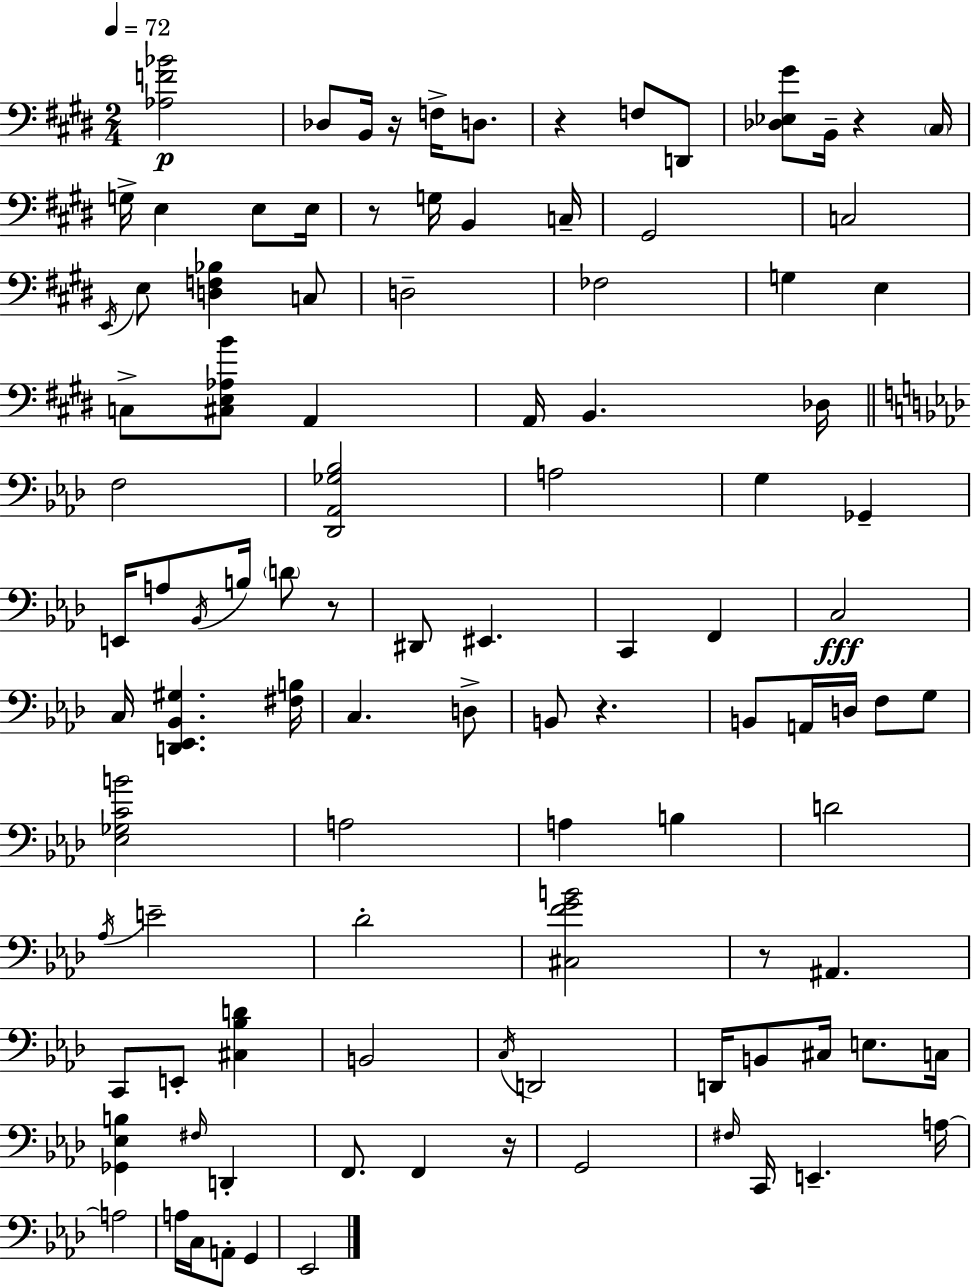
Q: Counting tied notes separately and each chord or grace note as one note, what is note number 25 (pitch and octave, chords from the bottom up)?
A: Fb3